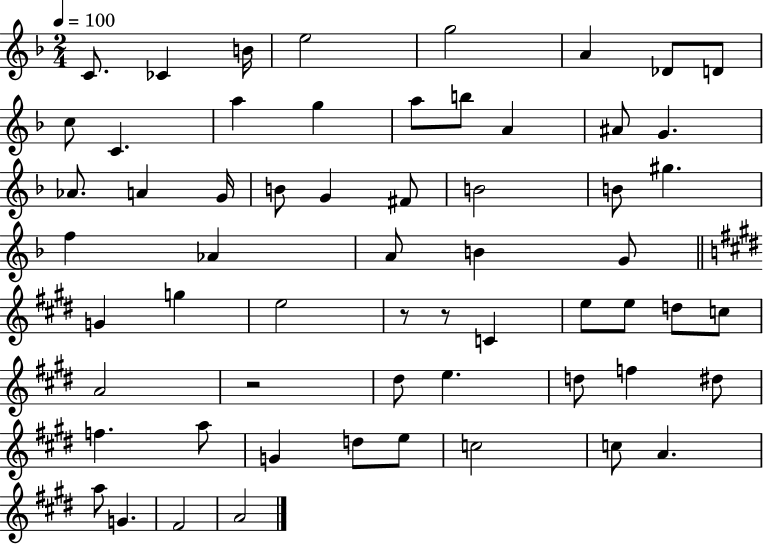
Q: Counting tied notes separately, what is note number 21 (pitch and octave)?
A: B4